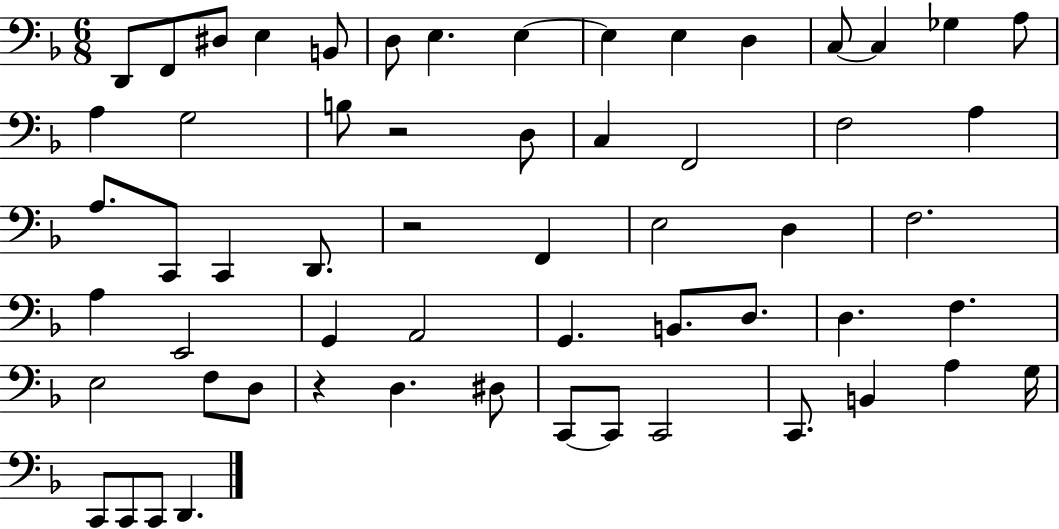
D2/e F2/e D#3/e E3/q B2/e D3/e E3/q. E3/q E3/q E3/q D3/q C3/e C3/q Gb3/q A3/e A3/q G3/h B3/e R/h D3/e C3/q F2/h F3/h A3/q A3/e. C2/e C2/q D2/e. R/h F2/q E3/h D3/q F3/h. A3/q E2/h G2/q A2/h G2/q. B2/e. D3/e. D3/q. F3/q. E3/h F3/e D3/e R/q D3/q. D#3/e C2/e C2/e C2/h C2/e. B2/q A3/q G3/s C2/e C2/e C2/e D2/q.